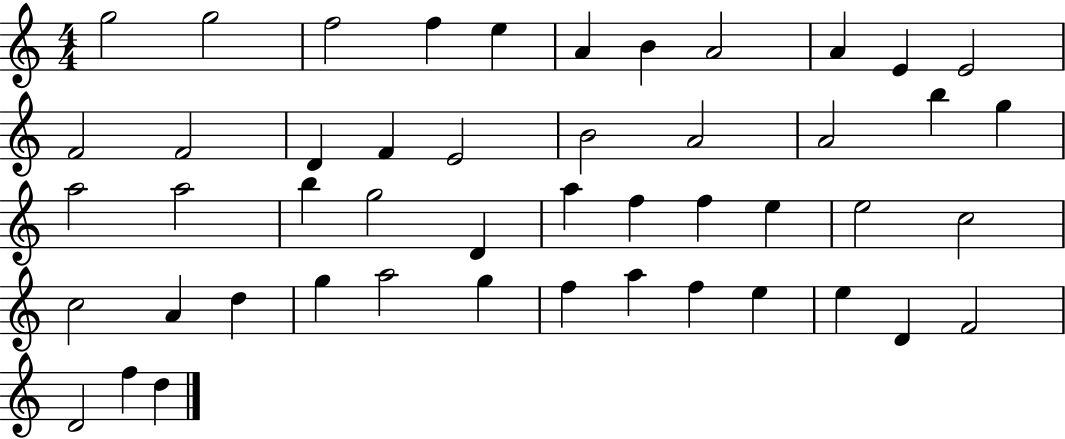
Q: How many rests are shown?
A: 0